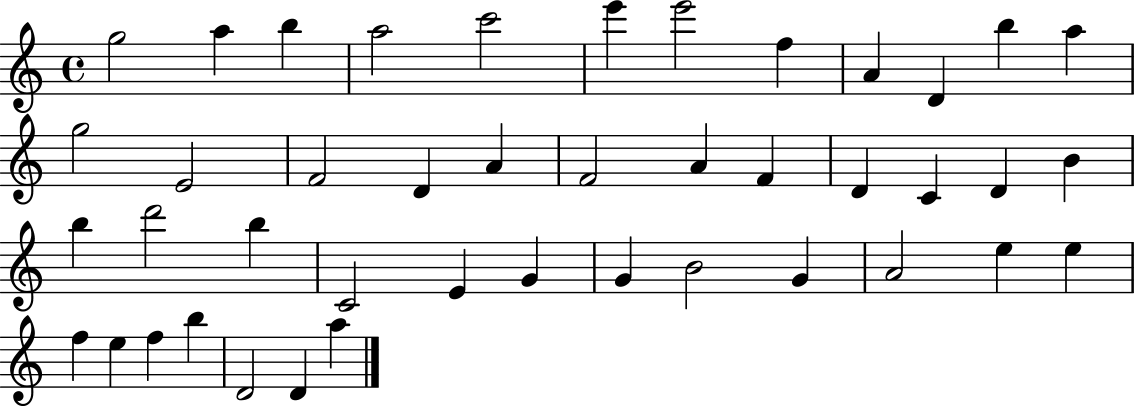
{
  \clef treble
  \time 4/4
  \defaultTimeSignature
  \key c \major
  g''2 a''4 b''4 | a''2 c'''2 | e'''4 e'''2 f''4 | a'4 d'4 b''4 a''4 | \break g''2 e'2 | f'2 d'4 a'4 | f'2 a'4 f'4 | d'4 c'4 d'4 b'4 | \break b''4 d'''2 b''4 | c'2 e'4 g'4 | g'4 b'2 g'4 | a'2 e''4 e''4 | \break f''4 e''4 f''4 b''4 | d'2 d'4 a''4 | \bar "|."
}